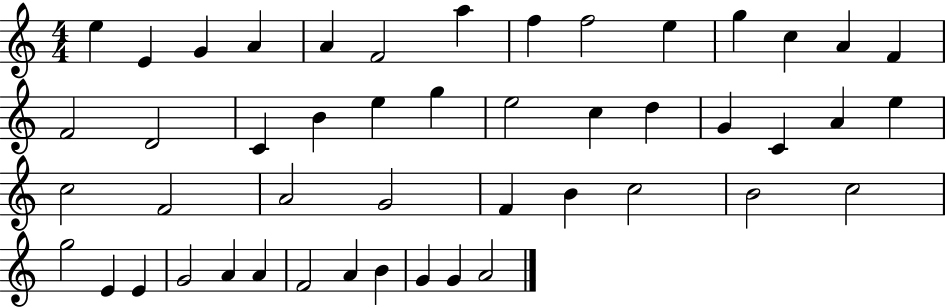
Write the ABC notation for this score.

X:1
T:
M:4/4
L:1/8
K:C
e2 E2 G2 A2 | A2 F4 a2 | f2 f4 e2 | g2 c2 A2 F2 |
F4 D4 | C2 B2 e2 g2 | e4 c2 d2 | G2 C2 A2 e2 |
c4 F4 | A4 G4 | F2 B2 c4 | B4 c4 |
g4 E2 E2 | G4 A2 A2 | F4 A2 B2 | G2 G2 A4 |]